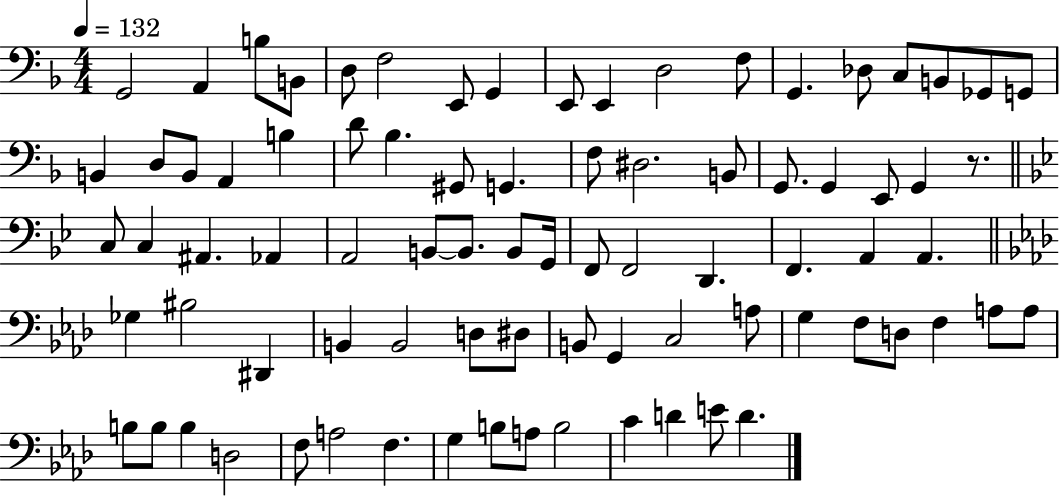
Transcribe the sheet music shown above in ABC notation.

X:1
T:
M:4/4
L:1/8
Q:1/4=132
K:F clef=bass
G,,4 A,,2 =B, =B,, | D, F,4 E,, G,,2 | E,, E,,2 D,4 F, | G,,3 _D, C, =B,, _G,, =G,, |
=B,,2 D, =B,, A,,2 =B,2 | D B,3 ^G,, =G,,3 | F, ^D,6 =B,, | G,,3/2 G,,2 E,, G,,2 z3/2 ||
K:Bb clef=bass
C, C,2 ^A,,3 _A,,2 | A,,4 =B,,- =B,,3/2 =B,, G,,/2 | F,, F,,4 D,,3 | F,,3 A,,2 A,,3 ||
K:Fm clef=bass
_G,2 ^B,4 ^D,,2 | =B,,2 =B,,4 =D, ^D, | =B,, G,,2 C,4 =A, | G,2 F, =D, F,2 =A, =A, |
=B, =B, =B,2 =D,4 | F, =A,4 F,3 | G,2 =B, =A, =B,4 | C2 =D2 =E =D3 |]